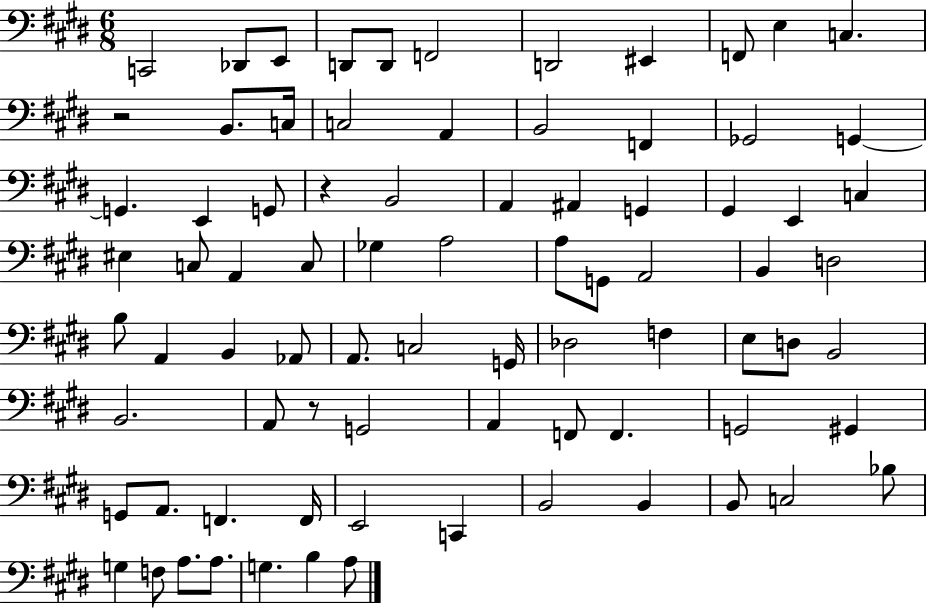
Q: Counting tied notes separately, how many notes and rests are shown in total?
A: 81